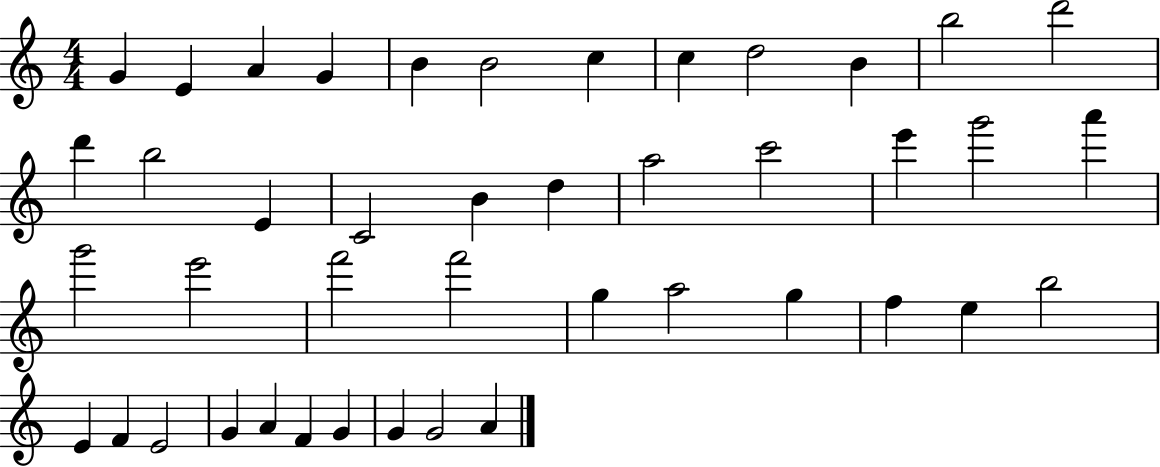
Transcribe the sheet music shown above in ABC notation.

X:1
T:
M:4/4
L:1/8
K:C
G2 E2 A2 G2 | B2 B4 c2 | c2 d4 B2 | b4 d'4 |
d'2 b4 E2 | C4 B2 d2 | a4 c'4 | e'2 g'4 a'2 |
g'4 e'4 | f'4 f'4 | g2 a4 g2 | f2 e2 b4 |
E2 F2 E4 | G2 A2 F2 G2 | G2 G4 A2 |]